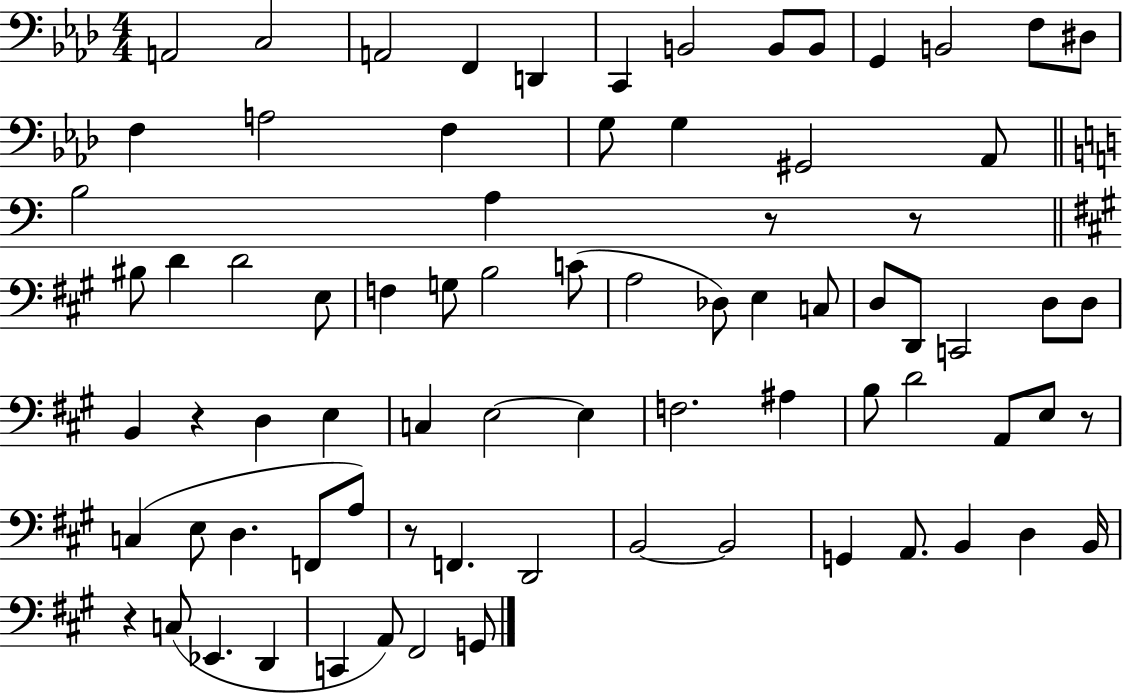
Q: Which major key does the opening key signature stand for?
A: Ab major